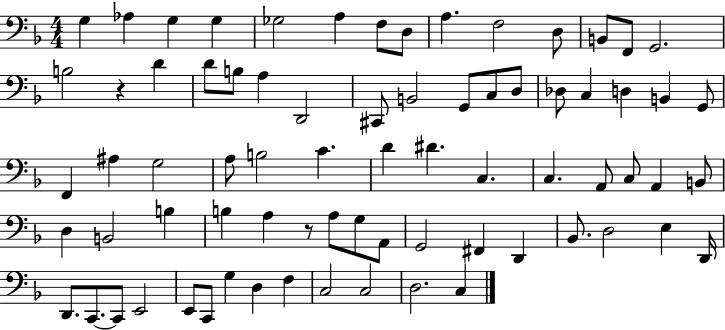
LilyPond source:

{
  \clef bass
  \numericTimeSignature
  \time 4/4
  \key f \major
  g4 aes4 g4 g4 | ges2 a4 f8 d8 | a4. f2 d8 | b,8 f,8 g,2. | \break b2 r4 d'4 | d'8 b8 a4 d,2 | cis,8 b,2 g,8 c8 d8 | des8 c4 d4 b,4 g,8 | \break f,4 ais4 g2 | a8 b2 c'4. | d'4 dis'4. c4. | c4. a,8 c8 a,4 b,8 | \break d4 b,2 b4 | b4 a4 r8 a8 g8 a,8 | g,2 fis,4 d,4 | bes,8. d2 e4 d,16 | \break d,8. c,8.~ c,8 e,2 | e,8 c,8 g4 d4 f4 | c2 c2 | d2. c4 | \break \bar "|."
}